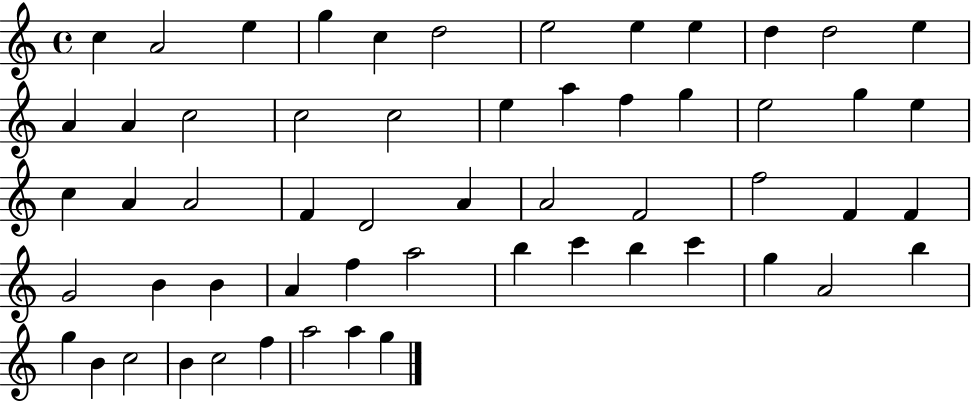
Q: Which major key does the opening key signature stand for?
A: C major